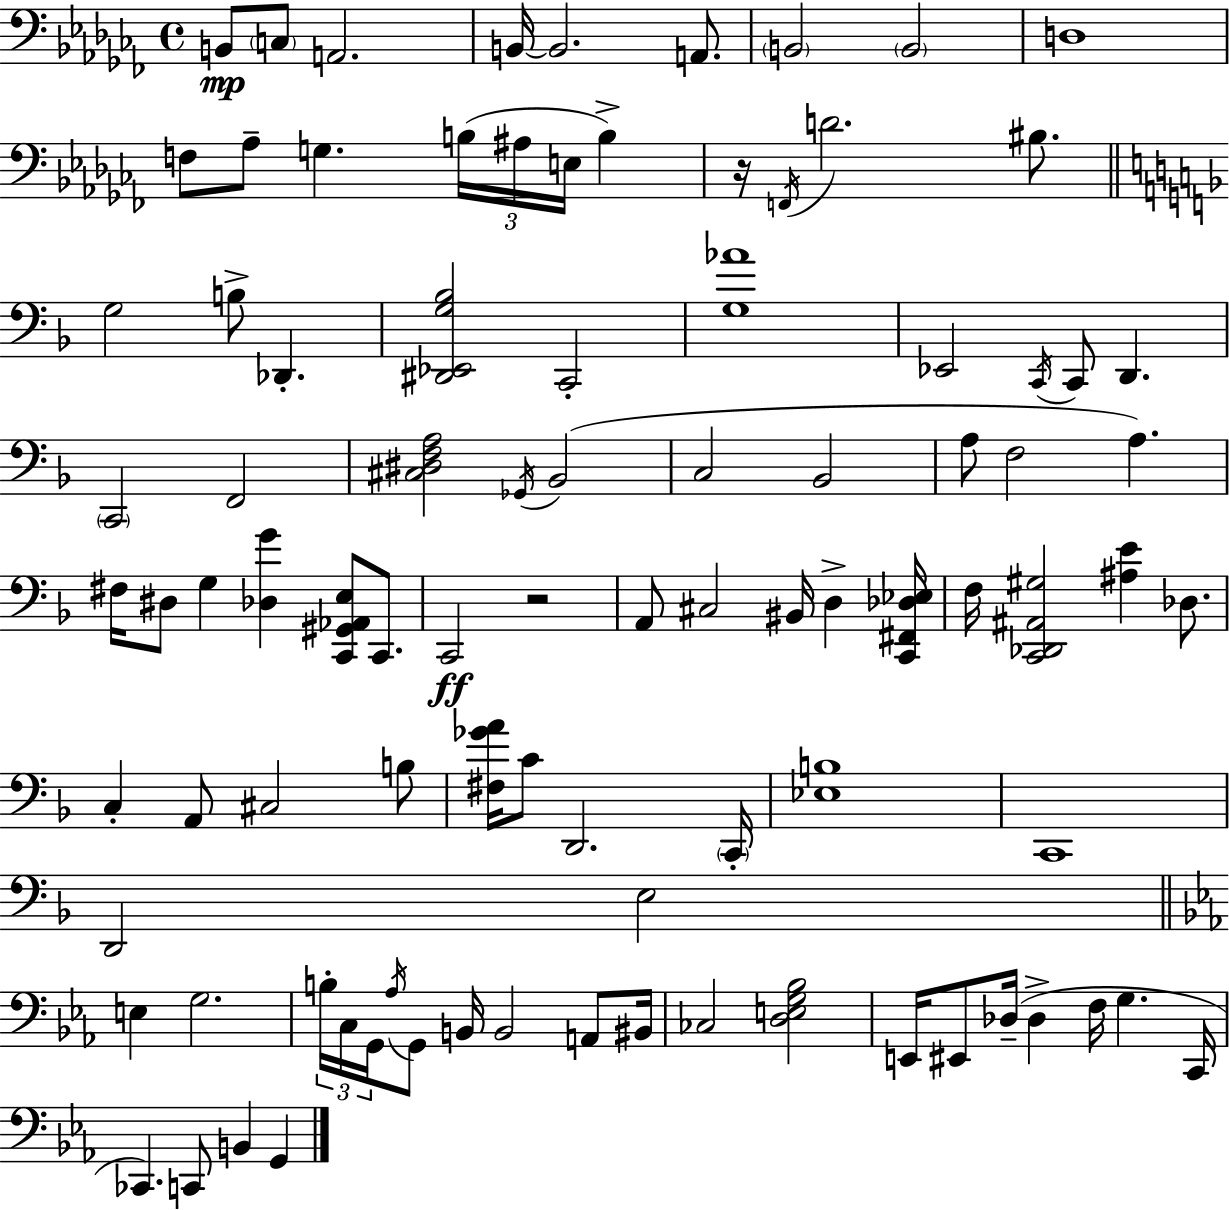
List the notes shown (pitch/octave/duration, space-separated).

B2/e C3/e A2/h. B2/s B2/h. A2/e. B2/h B2/h D3/w F3/e Ab3/e G3/q. 3(B3/s A#3/s E3/s) B3/q R/s {F2/s} D4/h. B#3/e. G3/h B3/e Db2/q. [D#2,Eb2,G3,Bb3]/h C2/h [G3,Ab4]/w Eb2/h {C2/s} C2/e D2/q. C2/h F2/h [C#3,D#3,F3,A3]/h {Gb2/s} Bb2/h C3/h Bb2/h A3/e F3/h A3/q. F#3/s D#3/e G3/q [Db3,G4]/q [C2,G#2,Ab2,E3]/e C2/e. C2/h R/h A2/e C#3/h B#2/s D3/q [C2,F#2,Db3,Eb3]/s F3/s [C2,Db2,A#2,G#3]/h [A#3,E4]/q Db3/e. C3/q A2/e C#3/h B3/e [F#3,Gb4,A4]/s C4/e D2/h. C2/s [Eb3,B3]/w C2/w D2/h E3/h E3/q G3/h. 3(B3/s C3/s G2/s) {Ab3/s} G2/e B2/s B2/h A2/e B#2/s Cb3/h [D3,E3,G3,Bb3]/h E2/s E#2/e Db3/s Db3/q F3/s G3/q. C2/s Cb2/q. C2/e B2/q G2/q